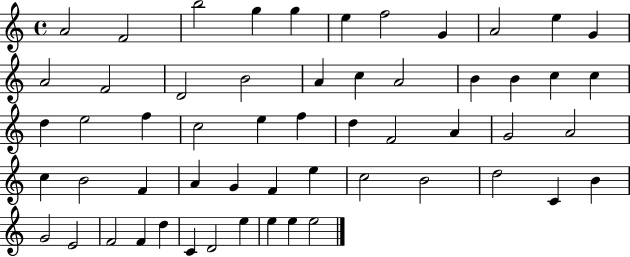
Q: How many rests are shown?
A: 0